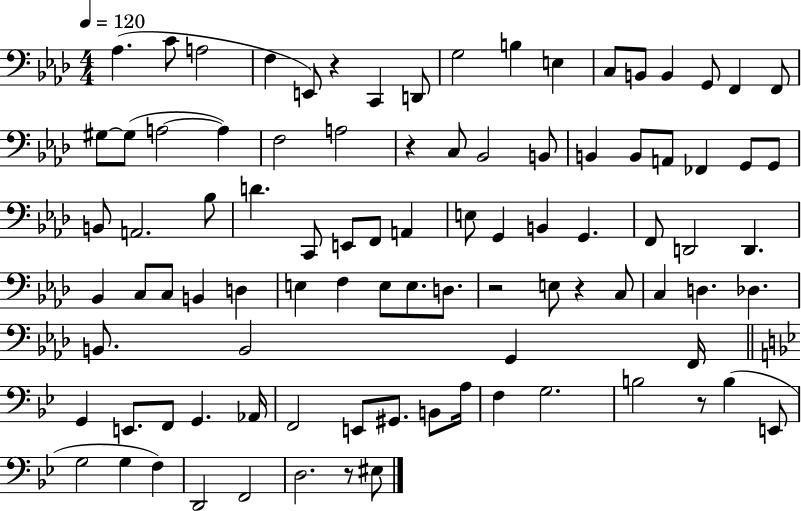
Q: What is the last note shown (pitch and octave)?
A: E#3